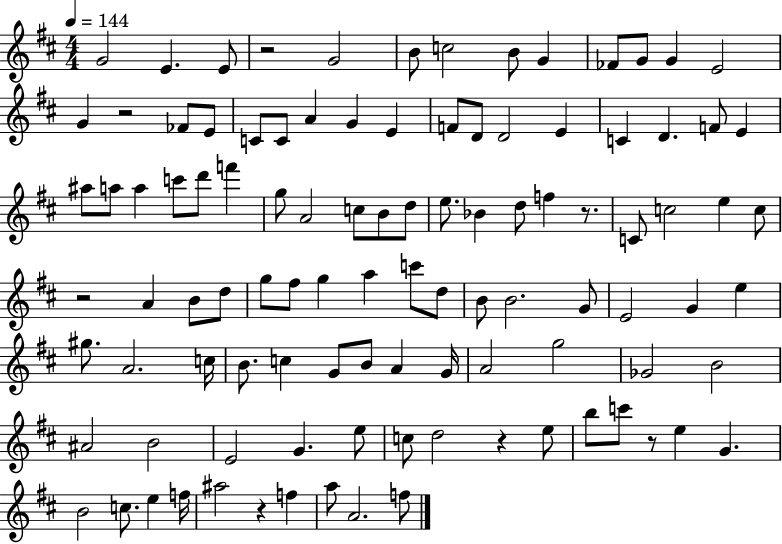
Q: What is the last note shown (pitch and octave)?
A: F5